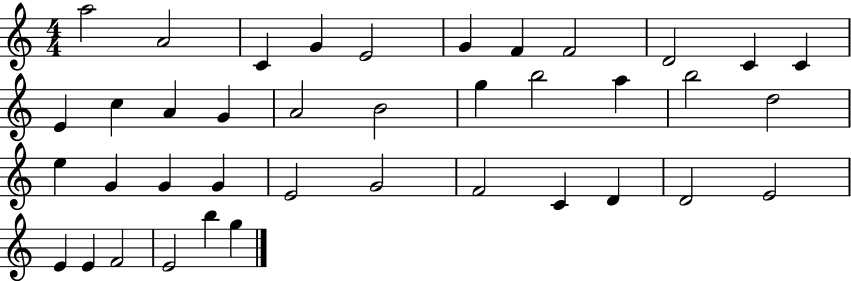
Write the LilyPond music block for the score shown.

{
  \clef treble
  \numericTimeSignature
  \time 4/4
  \key c \major
  a''2 a'2 | c'4 g'4 e'2 | g'4 f'4 f'2 | d'2 c'4 c'4 | \break e'4 c''4 a'4 g'4 | a'2 b'2 | g''4 b''2 a''4 | b''2 d''2 | \break e''4 g'4 g'4 g'4 | e'2 g'2 | f'2 c'4 d'4 | d'2 e'2 | \break e'4 e'4 f'2 | e'2 b''4 g''4 | \bar "|."
}